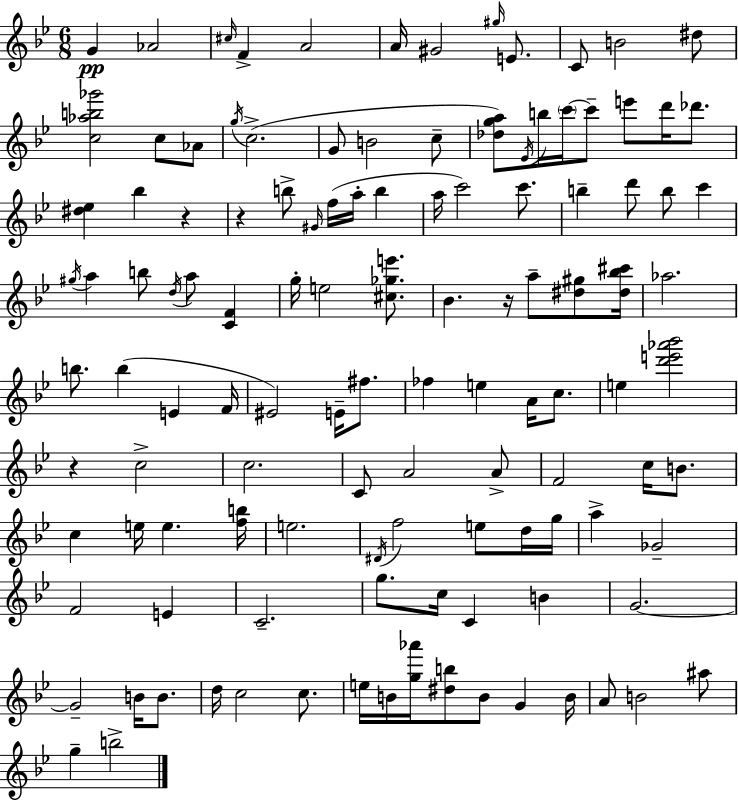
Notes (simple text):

G4/q Ab4/h {C#5/s} F4/q A4/h A4/s G#4/h {G#5/s} E4/e. C4/e B4/h D#5/e [C5,Ab5,B5,Gb6]/h C5/e Ab4/e {G5/s} C5/h. G4/e B4/h C5/e [Db5,G5,A5]/e {Eb4/s} B5/s C6/s C6/e E6/e D6/s Db6/e. [D#5,Eb5]/q Bb5/q R/q R/q B5/e {G#4/s} F5/s A5/s B5/q A5/s C6/h C6/e. B5/q D6/e B5/e C6/q {G#5/s} A5/q B5/e {D5/s} A5/e [C4,F4]/q G5/s E5/h [C#5,Gb5,E6]/e. Bb4/q. R/s A5/e [D#5,G#5]/e [D#5,Bb5,C#6]/s Ab5/h. B5/e. B5/q E4/q F4/s E#4/h E4/s F#5/e. Fb5/q E5/q A4/s C5/e. E5/q [D6,E6,Ab6,Bb6]/h R/q C5/h C5/h. C4/e A4/h A4/e F4/h C5/s B4/e. C5/q E5/s E5/q. [F5,B5]/s E5/h. {D#4/s} F5/h E5/e D5/s G5/s A5/q Gb4/h F4/h E4/q C4/h. G5/e. C5/s C4/q B4/q G4/h. G4/h B4/s B4/e. D5/s C5/h C5/e. E5/s B4/s [G5,Ab6]/s [D#5,B5]/e B4/e G4/q B4/s A4/e B4/h A#5/e G5/q B5/h